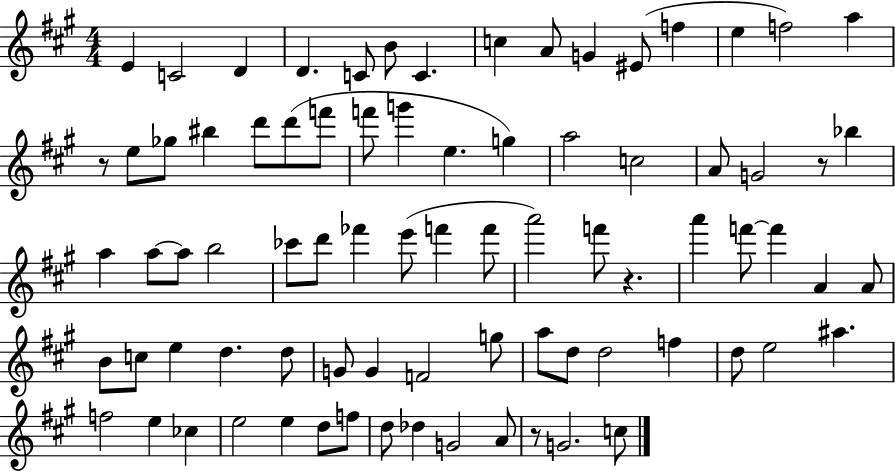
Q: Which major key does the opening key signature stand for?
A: A major